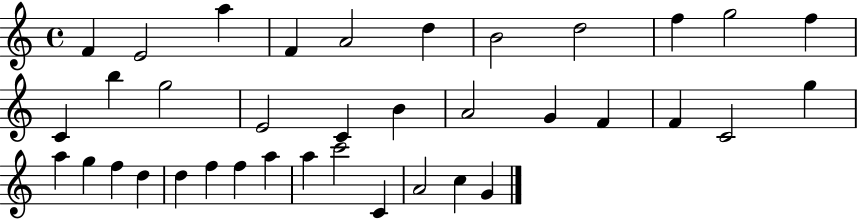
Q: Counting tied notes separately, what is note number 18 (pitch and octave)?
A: A4